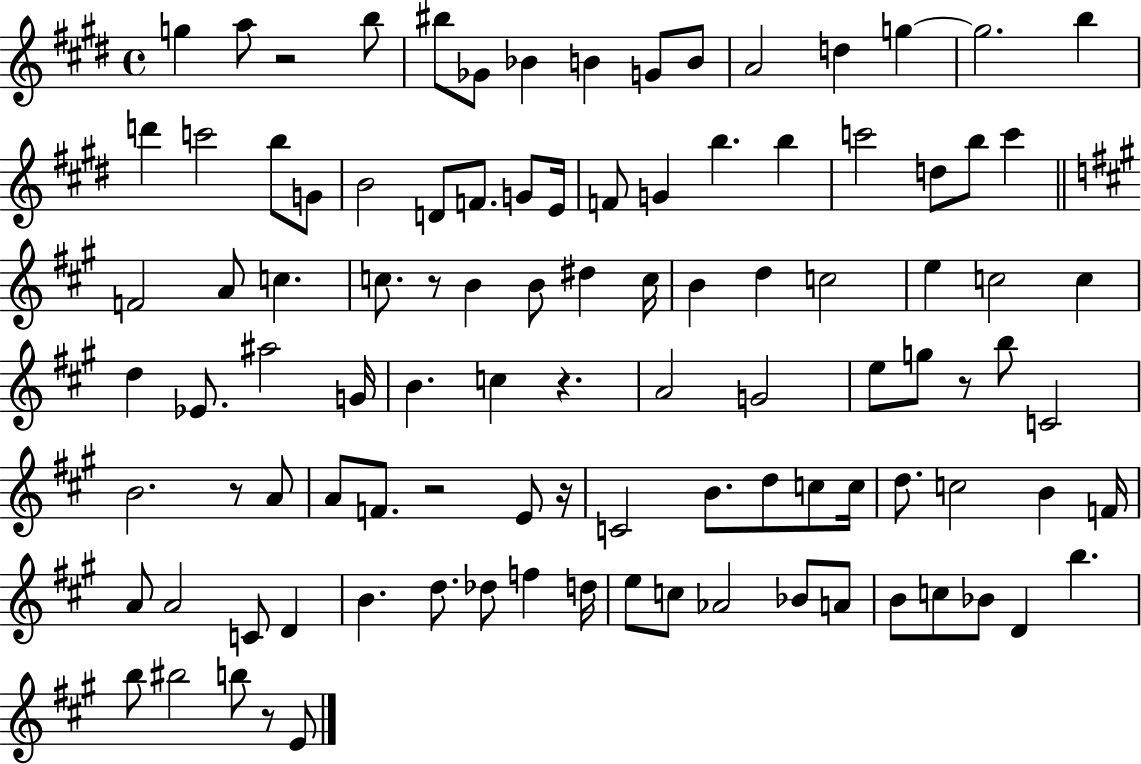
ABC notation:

X:1
T:
M:C
L:1/8
K:E
=g2 a z4 b | ^b _G _B2 =B2 =G =B | A4 =d2 =g2- | =g6 b2 |
=d'2 =c'4 b =G | B4 =D =F3/2 =G E/2 | =F =G2 b3 b2 | =c'4 =d b =c'2 ||
K:A
=F4 A =c3 | =c3/2 z B2 B ^d2 =c/2 | B2 d2 =c4 | e2 =c4 =c2 |
d2 _E3/2 ^a4 =G/2 | B3 =c2 z3 | A4 =G4 | e =g z b =C4 |
B6 z A | A =F3/2 z4 E z/2 | =C4 B3/2 d =c =c/2 | d3/2 =c4 B2 =F/2 |
A A4 =C D2 | B3 d3/2 _d =f2 =d/2 | e =c _A4 _B =A | B =c _B D2 =b3 |
b ^b4 =b z E |]